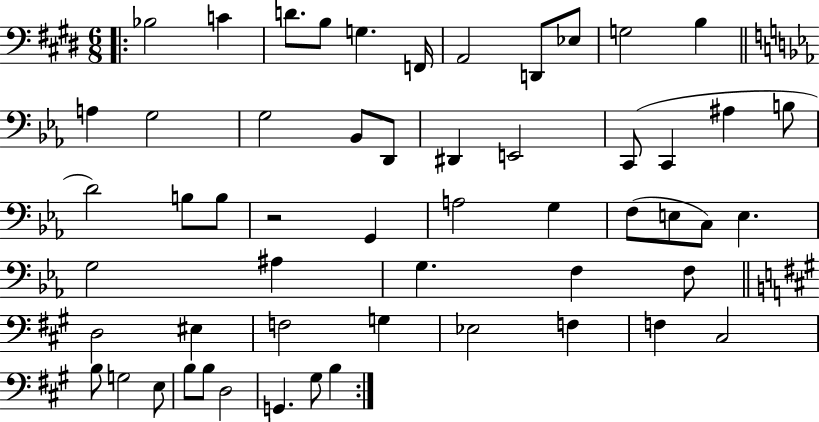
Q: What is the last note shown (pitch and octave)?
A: B3